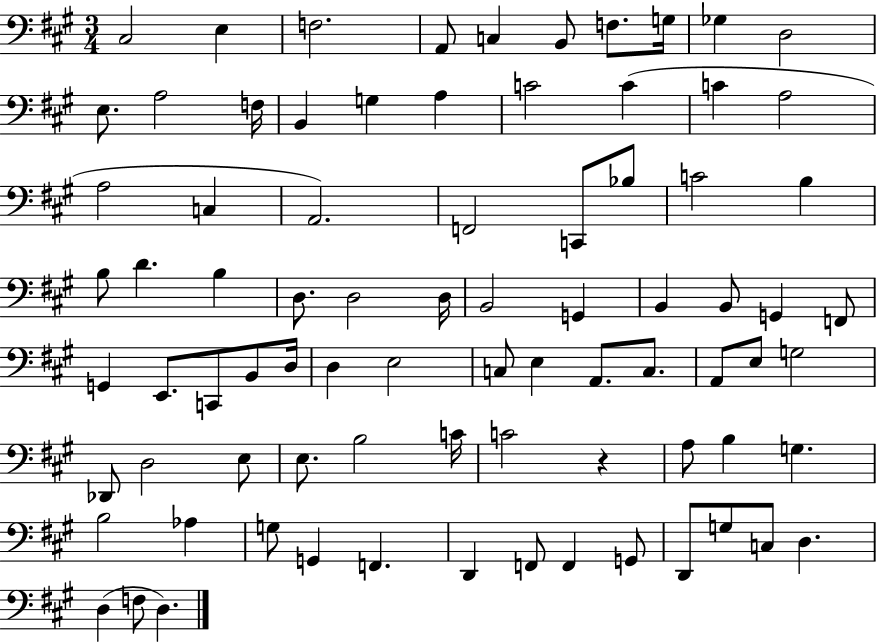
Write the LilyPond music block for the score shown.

{
  \clef bass
  \numericTimeSignature
  \time 3/4
  \key a \major
  cis2 e4 | f2. | a,8 c4 b,8 f8. g16 | ges4 d2 | \break e8. a2 f16 | b,4 g4 a4 | c'2 c'4( | c'4 a2 | \break a2 c4 | a,2.) | f,2 c,8 bes8 | c'2 b4 | \break b8 d'4. b4 | d8. d2 d16 | b,2 g,4 | b,4 b,8 g,4 f,8 | \break g,4 e,8. c,8 b,8 d16 | d4 e2 | c8 e4 a,8. c8. | a,8 e8 g2 | \break des,8 d2 e8 | e8. b2 c'16 | c'2 r4 | a8 b4 g4. | \break b2 aes4 | g8 g,4 f,4. | d,4 f,8 f,4 g,8 | d,8 g8 c8 d4. | \break d4( f8 d4.) | \bar "|."
}